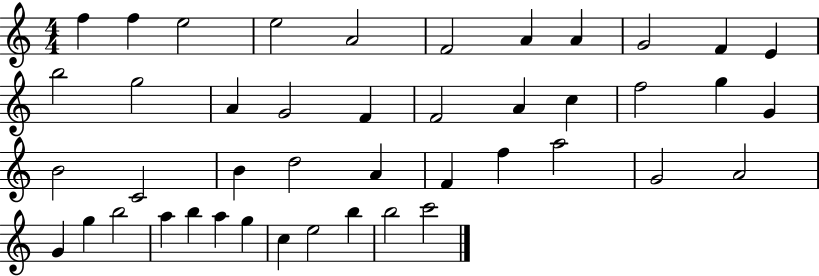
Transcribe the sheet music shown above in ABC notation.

X:1
T:
M:4/4
L:1/8
K:C
f2 f2 e4 | e4 A4 | F4 A2 A2 | G4 F2 E2 |
b4 g4 | A2 G4 F2 | F4 A2 c2 | f4 g2 G2 |
B4 C4 | B2 d4 A2 | F2 f2 a4 | G4 A4 |
G2 g2 b4 | a2 b2 a2 g2 | c2 e4 b2 | b4 c'4 |]